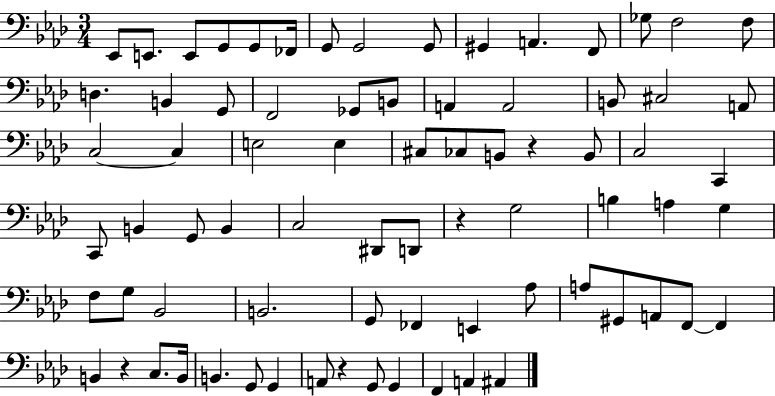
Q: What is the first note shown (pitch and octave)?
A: Eb2